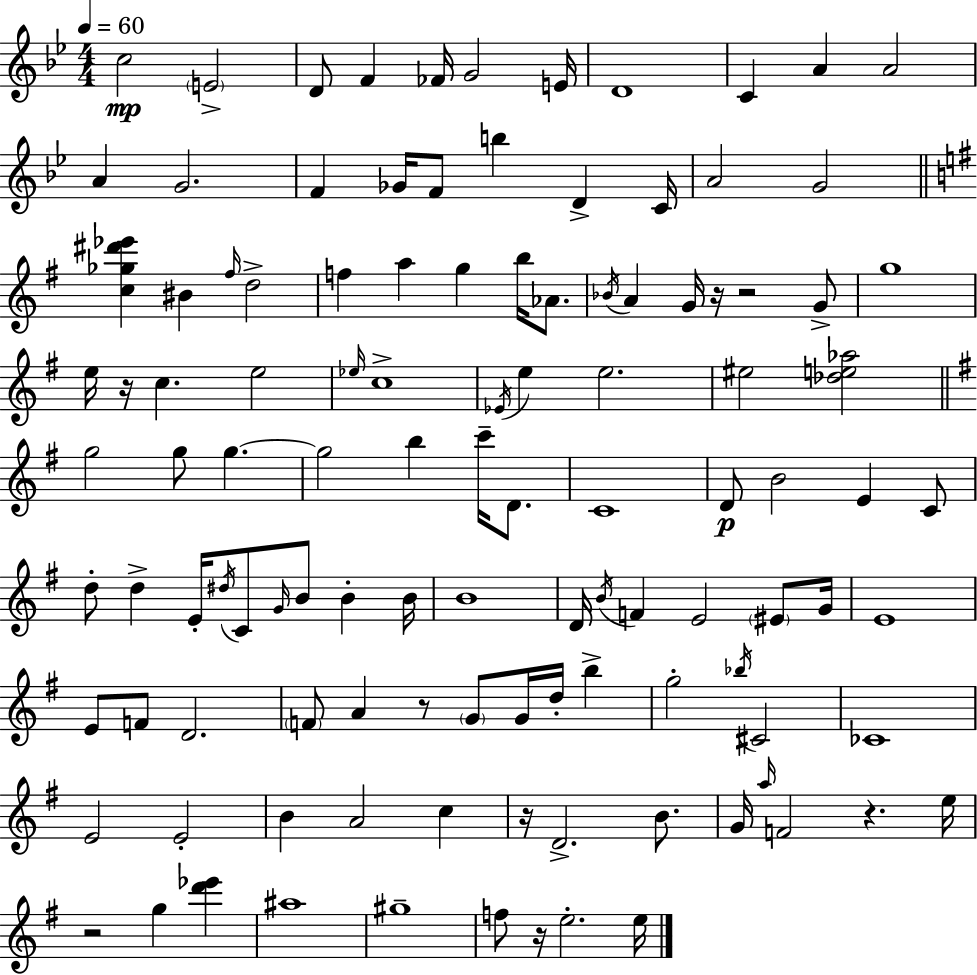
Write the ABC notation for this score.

X:1
T:
M:4/4
L:1/8
Q:1/4=60
K:Gm
!mp!c4 !accent!=E4 | D F2 _F/2 G4 =E/2 | D8 | C2 A2 A4 |
A2 G6 | F2 _G/2 F =b2 !accent!D2 C/2 | A4 G4 ||
K:Em
[c_g^d'_e']2 ^B2 {f/2} !accent!=d4 | =f2 a2 g2 b/2 _A3/2 | {/_B/2} A2 G/2 z/2 z4 !accent!G | g8 |
e/2 z/2 c3 e4 | {_e/2} !accent!c8 | {/_E/2} =e2 =e6 | ^e4 [_d=e_a]4 ||
K:Em
g4 g g3- | g4 b2 !tenuto!c'/2 D3/2 | C8 | !p!D B4 E2 C |
.d !accent!d2 .E/2 {/^d/2} C {G/2} B .B2 B/2 | B8 | D/2 {/B/2} =F2 E4 ^E G/2 | E8 |
E =F D6 | =F A2 z G G/2 .d/2 !accent!b2 | .g4 {/_b/2} ^C4 | _C8 |
E4 .E4 | B2 A4 c2 | z/2 !accent!D6 B3/2 | G/2 {a/2} =F4 z3 e/2 |
z4 g2 [d'_e']2 | ^a8 | !tenuto!^g8 | =f z/2 .e6 e/2 |]